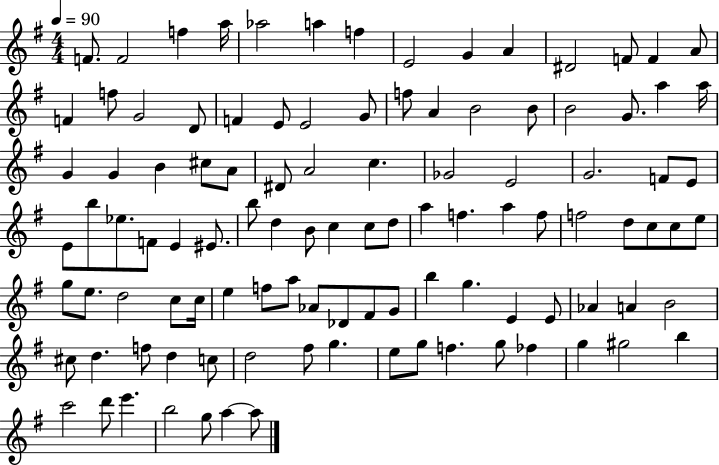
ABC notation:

X:1
T:
M:4/4
L:1/8
Q:1/4=90
K:G
=F3/2 =F4 =f2 a/2 | _a4 =a2 =f2 | E4 G2 A2 | ^D4 =F =F2 A |
=F2 =f G4 D | =F2 E E4 G | =f A2 B4 B | B4 G3/2 a2 a/2 |
G2 G2 B2 ^c A | ^D A4 c3 | _G4 E4 | G6 =F E |
E b _e3/2 =F =E2 ^E3/2 | b d2 B c2 c d | a2 =f3 a2 =f | =f4 d c c e |
g e3/2 d4 c c/2 | e2 =f a _A _D ^F G | b2 g3 E2 E | _A2 =A2 B4 |
^c d3 =f d2 =c | d4 f g3 | e g =f3 g _f2 | g2 ^g4 b2 |
c'4 d' e'3 | b4 g a2- a |]